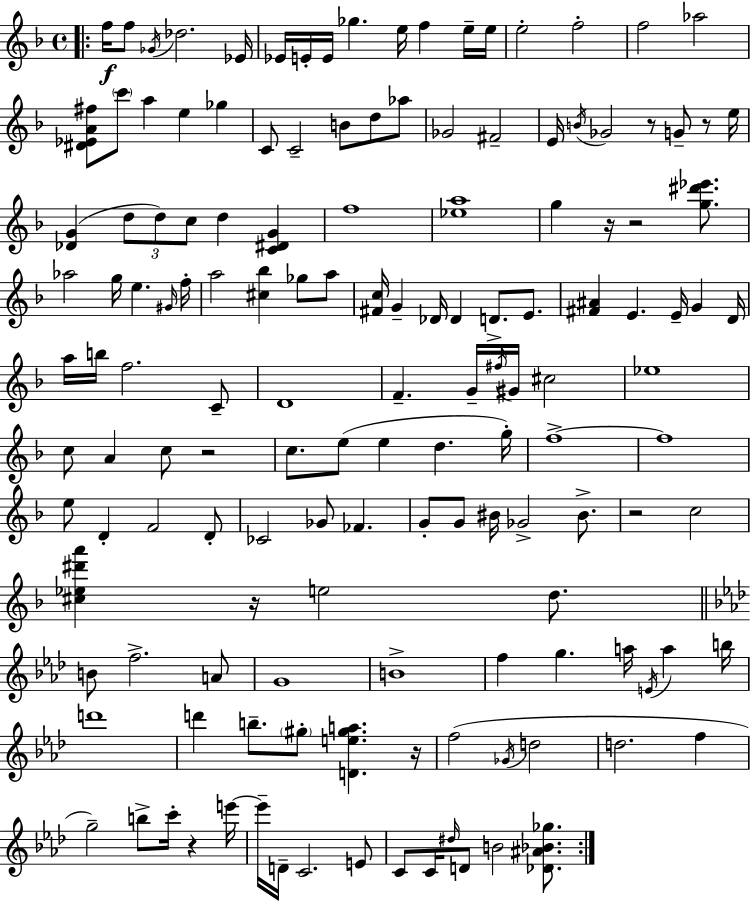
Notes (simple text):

F5/s F5/e {Gb4/s} Db5/h. Eb4/s Eb4/s E4/s E4/s Gb5/q. E5/s F5/q E5/s E5/s E5/h F5/h F5/h Ab5/h [D#4,Eb4,A4,F#5]/e C6/e A5/q E5/q Gb5/q C4/e C4/h B4/e D5/e Ab5/e Gb4/h F#4/h E4/s {B4/s} Gb4/h R/e G4/e R/e E5/s [Db4,G4]/q 3(D5/e D5/e C5/e) D5/q [C4,D#4,G4]/q F5/w [Eb5,A5]/w G5/q R/s R/h [G5,D#6,Eb6]/e. Ab5/h G5/s E5/q. {G#4/s} F5/s A5/h [C#5,Bb5]/q Gb5/e A5/e [F#4,C5]/s G4/q Db4/s Db4/q D4/e. E4/e. [F#4,A#4]/q E4/q. E4/s G4/q D4/s A5/s B5/s F5/h. C4/e D4/w F4/q. G4/s {F#5/s} G#4/s C#5/h Eb5/w C5/e A4/q C5/e R/h C5/e. E5/e E5/q D5/q. G5/s F5/w F5/w E5/e D4/q F4/h D4/e Cb4/h Gb4/e Fb4/q. G4/e G4/e B#4/s Gb4/h B#4/e. R/h C5/h [C#5,Eb5,D#6,A6]/q R/s E5/h D5/e. B4/e F5/h. A4/e G4/w B4/w F5/q G5/q. A5/s {E4/s} A5/q B5/s D6/w D6/q B5/e. G#5/e [D4,E5,G#5,A5]/q. R/s F5/h {Gb4/s} D5/h D5/h. F5/q G5/h B5/e C6/s R/q E6/s E6/s D4/s C4/h. E4/e C4/e C4/s {D#5/s} D4/e B4/h [Db4,A#4,Bb4,Gb5]/e.